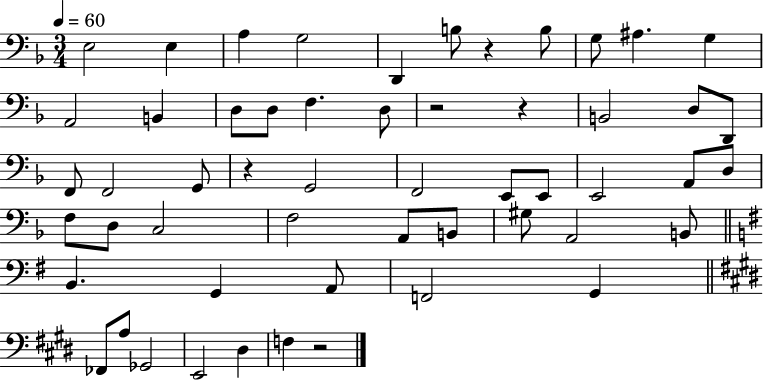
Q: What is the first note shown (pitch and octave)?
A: E3